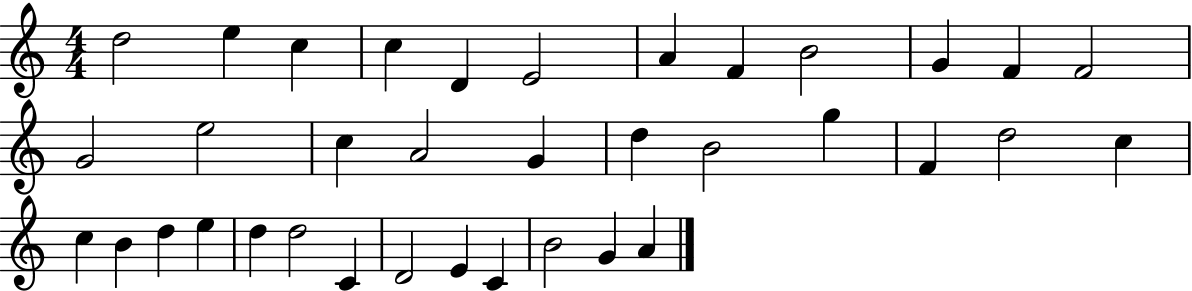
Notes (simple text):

D5/h E5/q C5/q C5/q D4/q E4/h A4/q F4/q B4/h G4/q F4/q F4/h G4/h E5/h C5/q A4/h G4/q D5/q B4/h G5/q F4/q D5/h C5/q C5/q B4/q D5/q E5/q D5/q D5/h C4/q D4/h E4/q C4/q B4/h G4/q A4/q